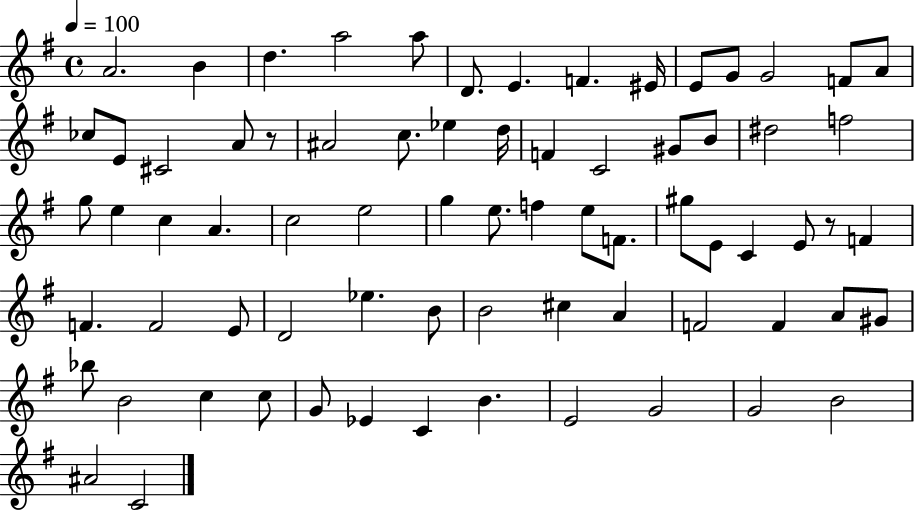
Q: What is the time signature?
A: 4/4